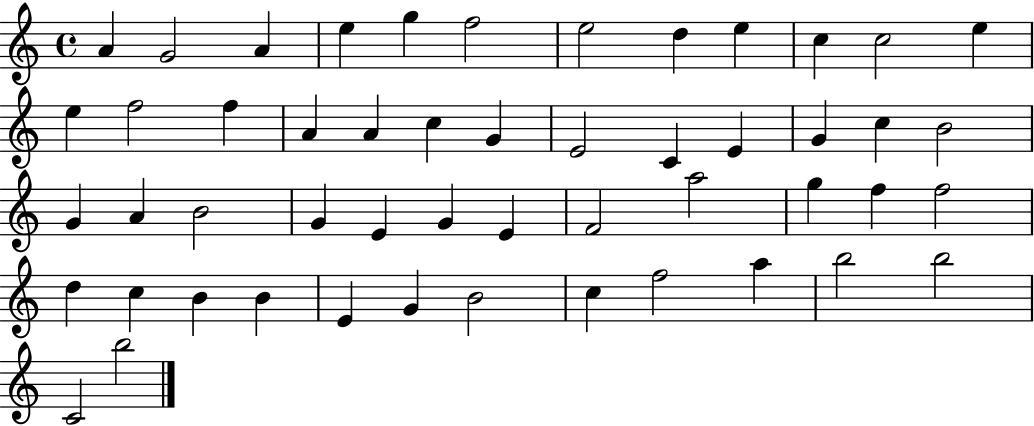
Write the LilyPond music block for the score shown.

{
  \clef treble
  \time 4/4
  \defaultTimeSignature
  \key c \major
  a'4 g'2 a'4 | e''4 g''4 f''2 | e''2 d''4 e''4 | c''4 c''2 e''4 | \break e''4 f''2 f''4 | a'4 a'4 c''4 g'4 | e'2 c'4 e'4 | g'4 c''4 b'2 | \break g'4 a'4 b'2 | g'4 e'4 g'4 e'4 | f'2 a''2 | g''4 f''4 f''2 | \break d''4 c''4 b'4 b'4 | e'4 g'4 b'2 | c''4 f''2 a''4 | b''2 b''2 | \break c'2 b''2 | \bar "|."
}